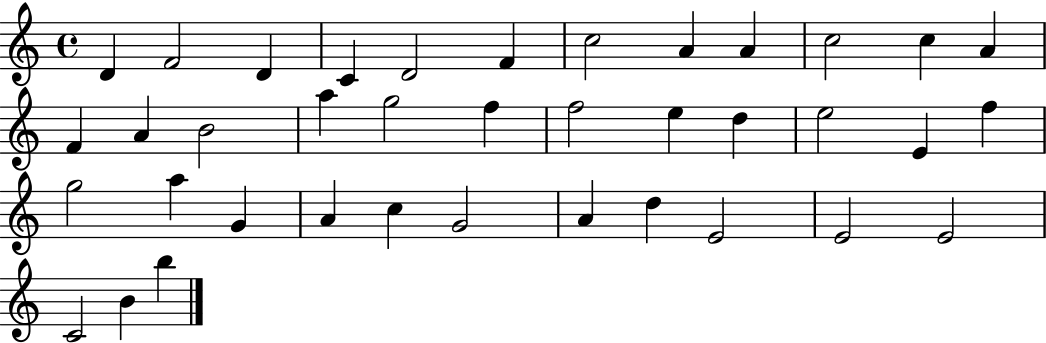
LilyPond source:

{
  \clef treble
  \time 4/4
  \defaultTimeSignature
  \key c \major
  d'4 f'2 d'4 | c'4 d'2 f'4 | c''2 a'4 a'4 | c''2 c''4 a'4 | \break f'4 a'4 b'2 | a''4 g''2 f''4 | f''2 e''4 d''4 | e''2 e'4 f''4 | \break g''2 a''4 g'4 | a'4 c''4 g'2 | a'4 d''4 e'2 | e'2 e'2 | \break c'2 b'4 b''4 | \bar "|."
}